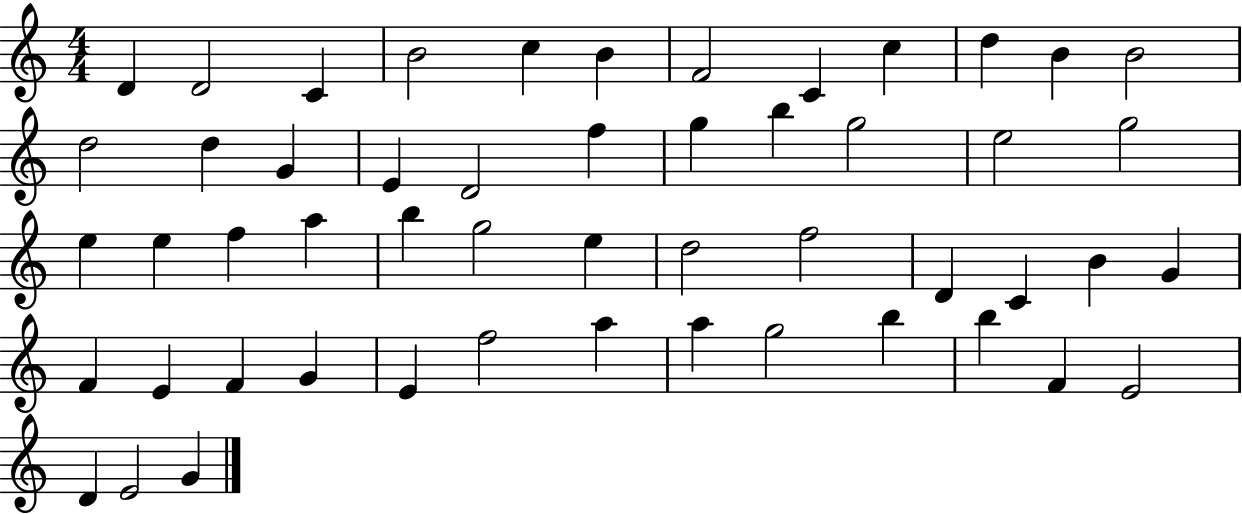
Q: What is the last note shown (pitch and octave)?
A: G4